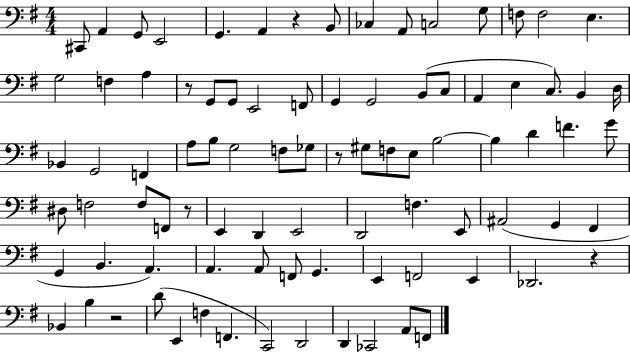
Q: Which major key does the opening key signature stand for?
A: G major